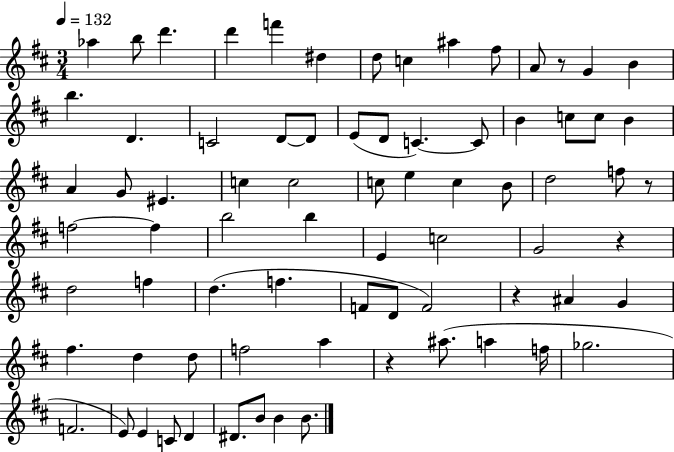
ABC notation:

X:1
T:
M:3/4
L:1/8
Q:1/4=132
K:D
_a2 b d'3 | d'2 =f'2 ^d2 | d =c2 ^a2 f | A z G2 B2 |
b3 D3 | =C4 D- D | (E D =C3-) =C | B2 =c =c B2 |
A2 G ^E3 | =c2 =c4 | =c e2 =c2 B | d4 =f z |
=f4- =f2 | b4 b2 | E2 =c4 | G4 z2 |
d4 =f2 | (d3 =f3 | =F D =F4) | z2 ^A2 G2 |
f3 d2 d | =f4 a2 | z2 (^a3/2 =a2 =f/2 | _g6 |
=F6 | E) E2 =C D2 | ^D3/2 B B2 B3/2 |]